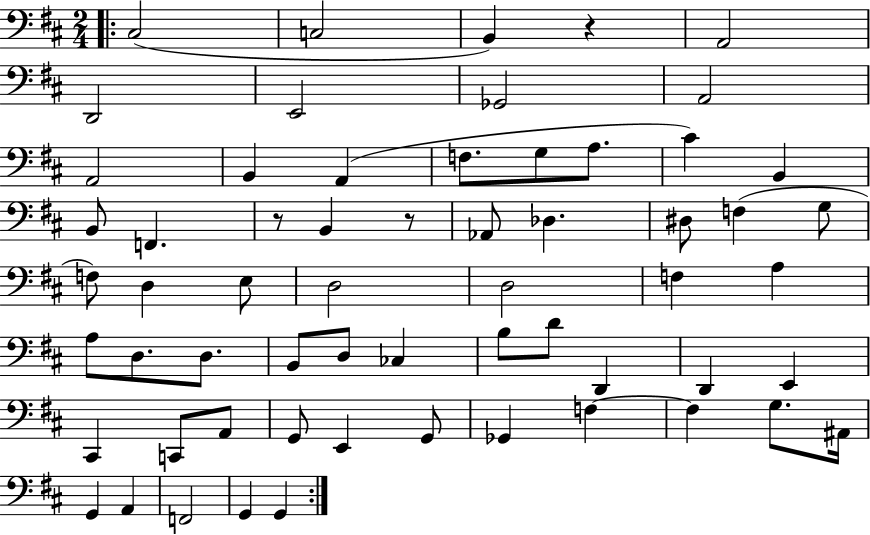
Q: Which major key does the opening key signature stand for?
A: D major